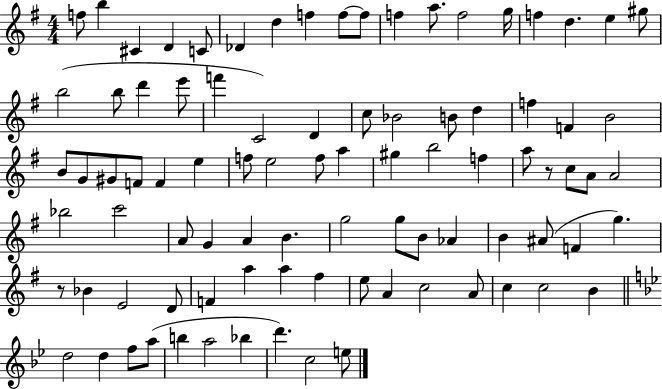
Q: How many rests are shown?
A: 2